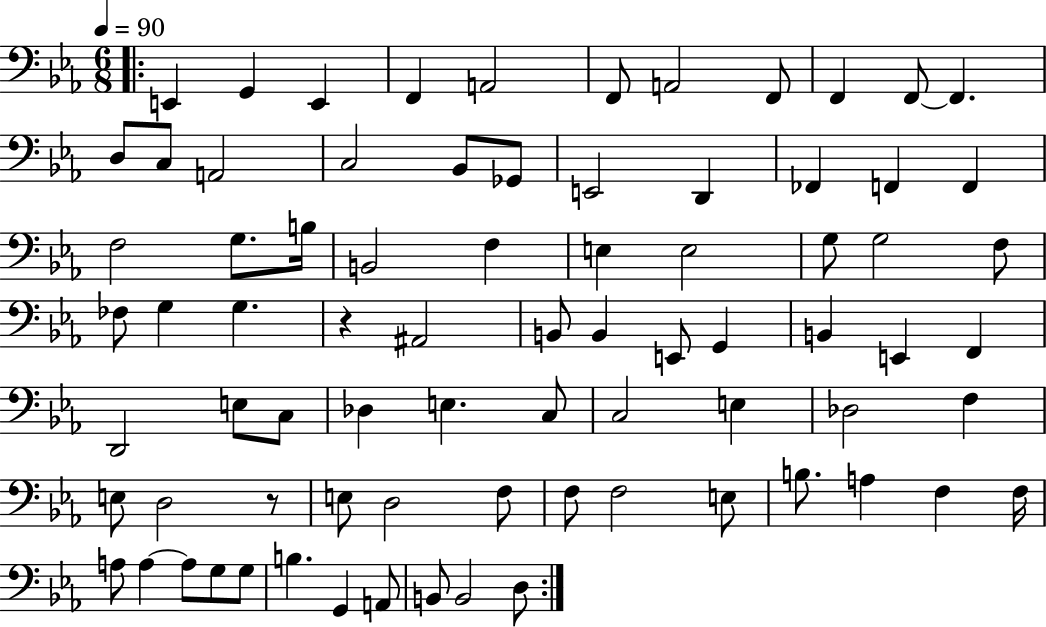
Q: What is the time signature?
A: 6/8